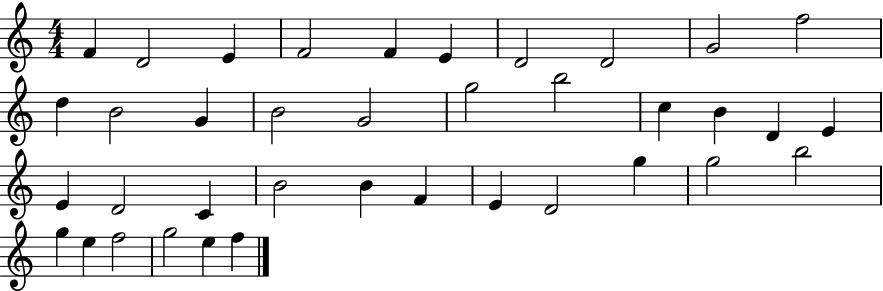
F4/q D4/h E4/q F4/h F4/q E4/q D4/h D4/h G4/h F5/h D5/q B4/h G4/q B4/h G4/h G5/h B5/h C5/q B4/q D4/q E4/q E4/q D4/h C4/q B4/h B4/q F4/q E4/q D4/h G5/q G5/h B5/h G5/q E5/q F5/h G5/h E5/q F5/q